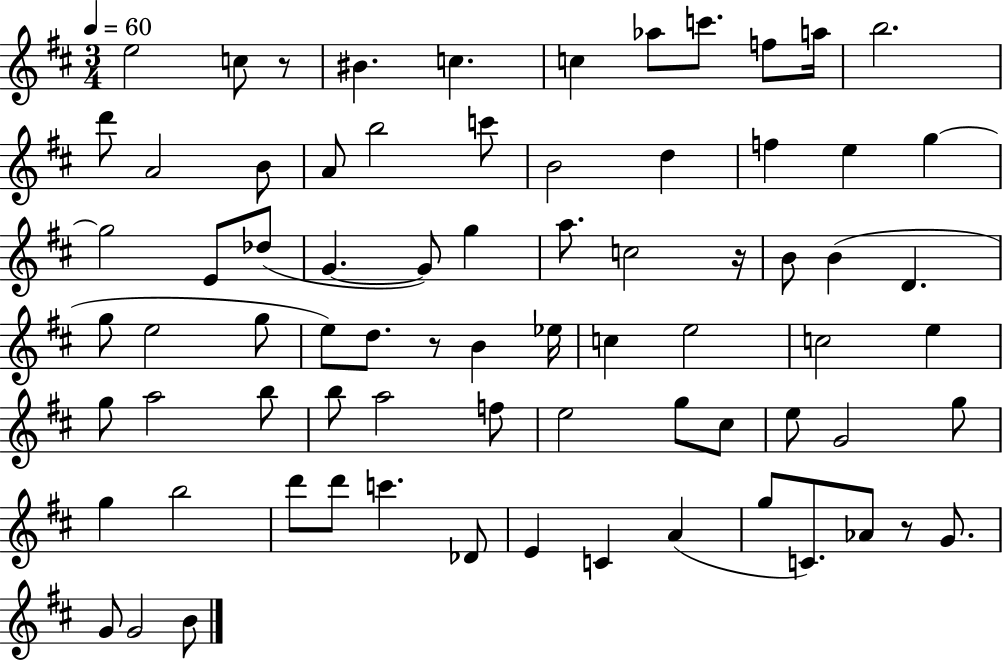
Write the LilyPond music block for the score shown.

{
  \clef treble
  \numericTimeSignature
  \time 3/4
  \key d \major
  \tempo 4 = 60
  e''2 c''8 r8 | bis'4. c''4. | c''4 aes''8 c'''8. f''8 a''16 | b''2. | \break d'''8 a'2 b'8 | a'8 b''2 c'''8 | b'2 d''4 | f''4 e''4 g''4~ | \break g''2 e'8 des''8( | g'4.~ g'8) g''4 | a''8. c''2 r16 | b'8 b'4( d'4. | \break g''8 e''2 g''8 | e''8) d''8. r8 b'4 ees''16 | c''4 e''2 | c''2 e''4 | \break g''8 a''2 b''8 | b''8 a''2 f''8 | e''2 g''8 cis''8 | e''8 g'2 g''8 | \break g''4 b''2 | d'''8 d'''8 c'''4. des'8 | e'4 c'4 a'4( | g''8 c'8.) aes'8 r8 g'8. | \break g'8 g'2 b'8 | \bar "|."
}